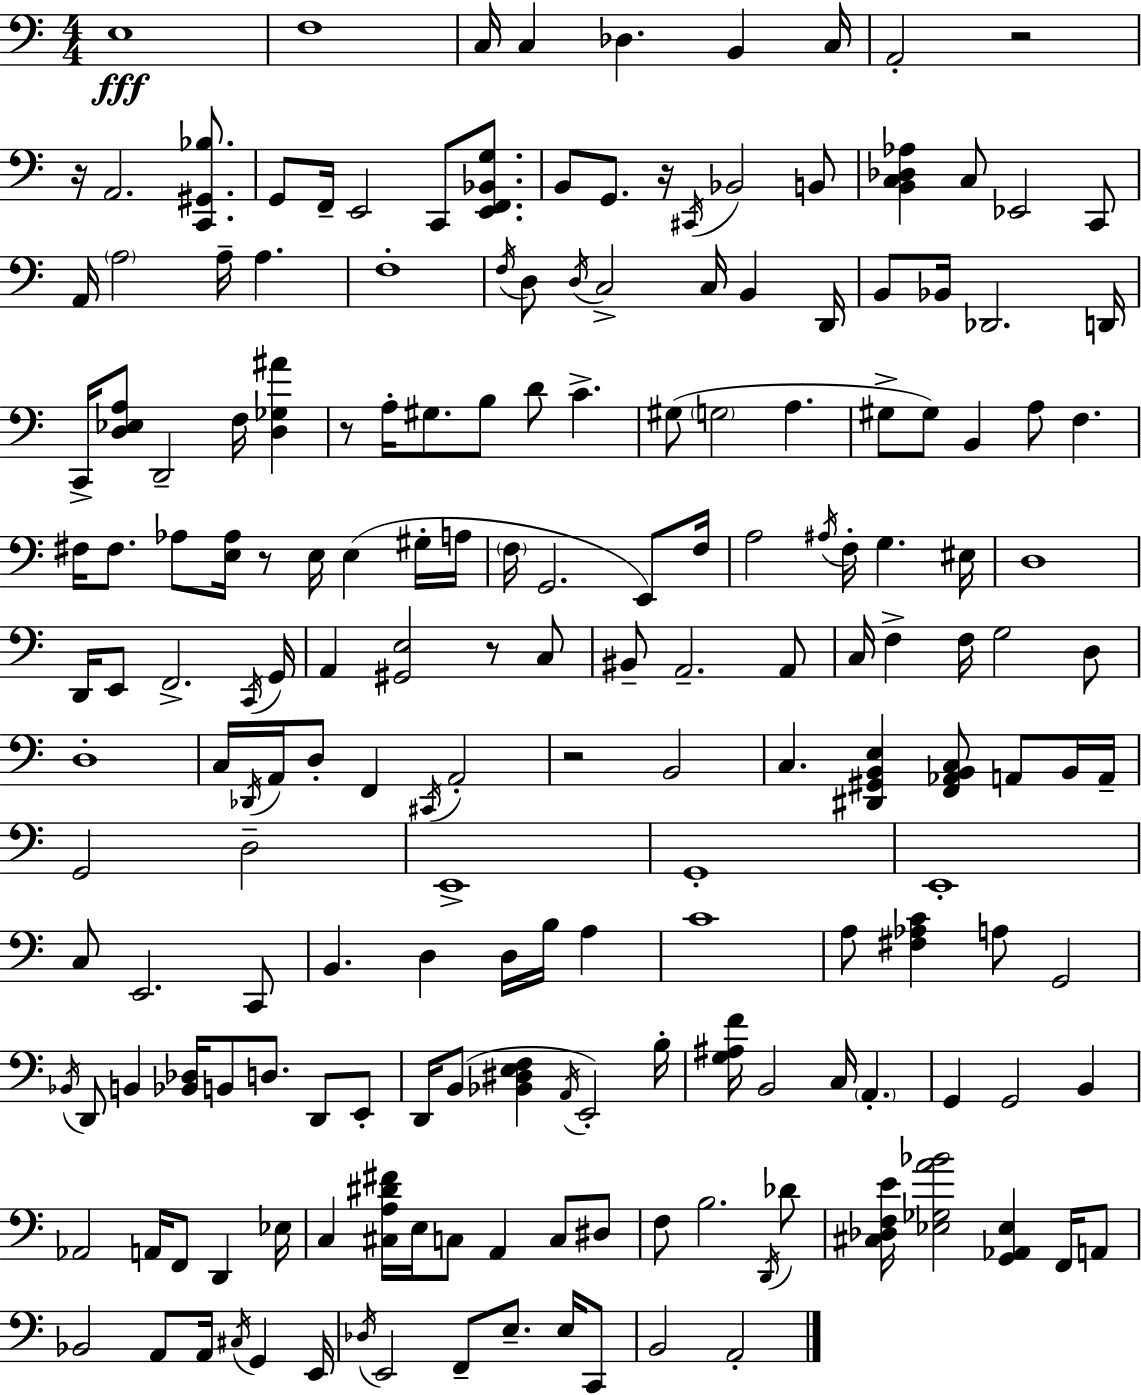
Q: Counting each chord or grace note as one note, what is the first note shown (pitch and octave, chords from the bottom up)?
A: E3